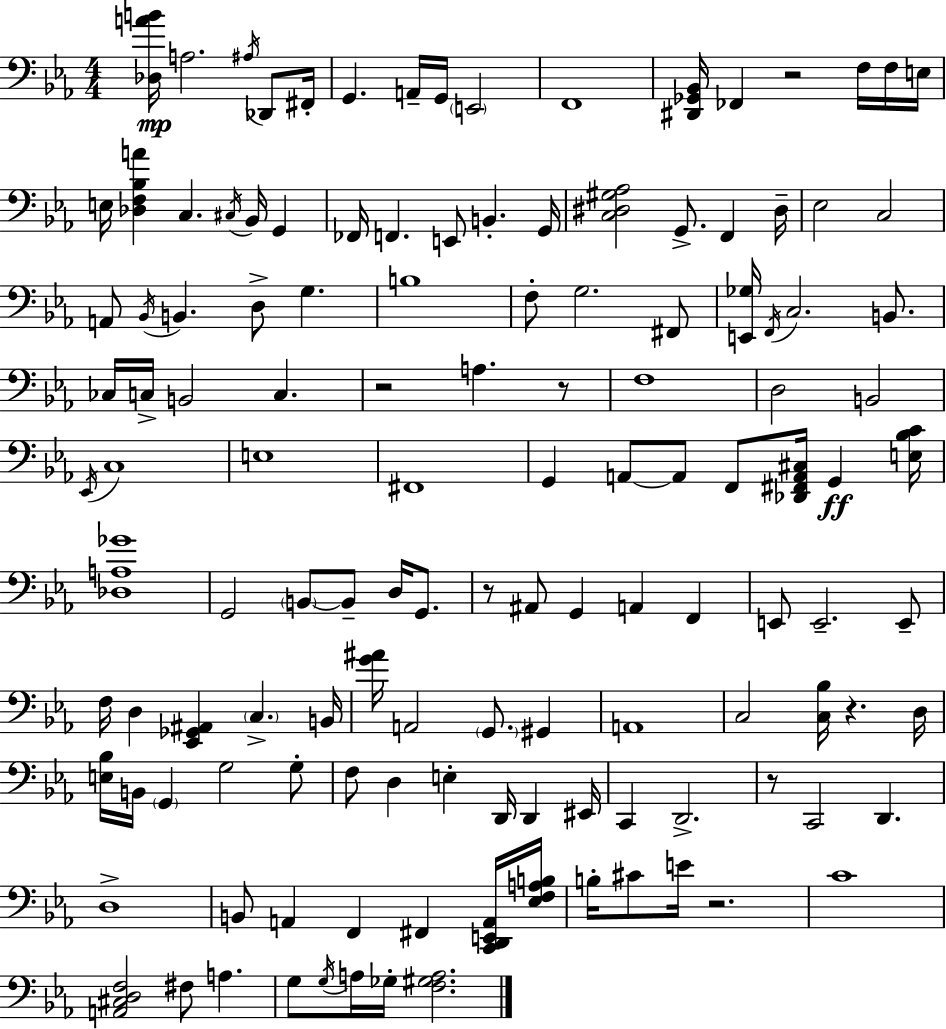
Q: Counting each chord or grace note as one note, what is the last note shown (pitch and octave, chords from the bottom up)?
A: [F3,G#3,A3]